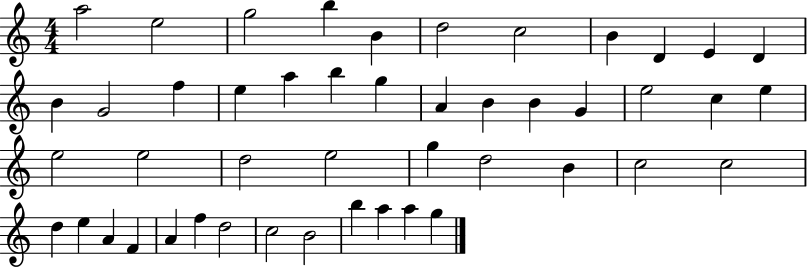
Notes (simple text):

A5/h E5/h G5/h B5/q B4/q D5/h C5/h B4/q D4/q E4/q D4/q B4/q G4/h F5/q E5/q A5/q B5/q G5/q A4/q B4/q B4/q G4/q E5/h C5/q E5/q E5/h E5/h D5/h E5/h G5/q D5/h B4/q C5/h C5/h D5/q E5/q A4/q F4/q A4/q F5/q D5/h C5/h B4/h B5/q A5/q A5/q G5/q